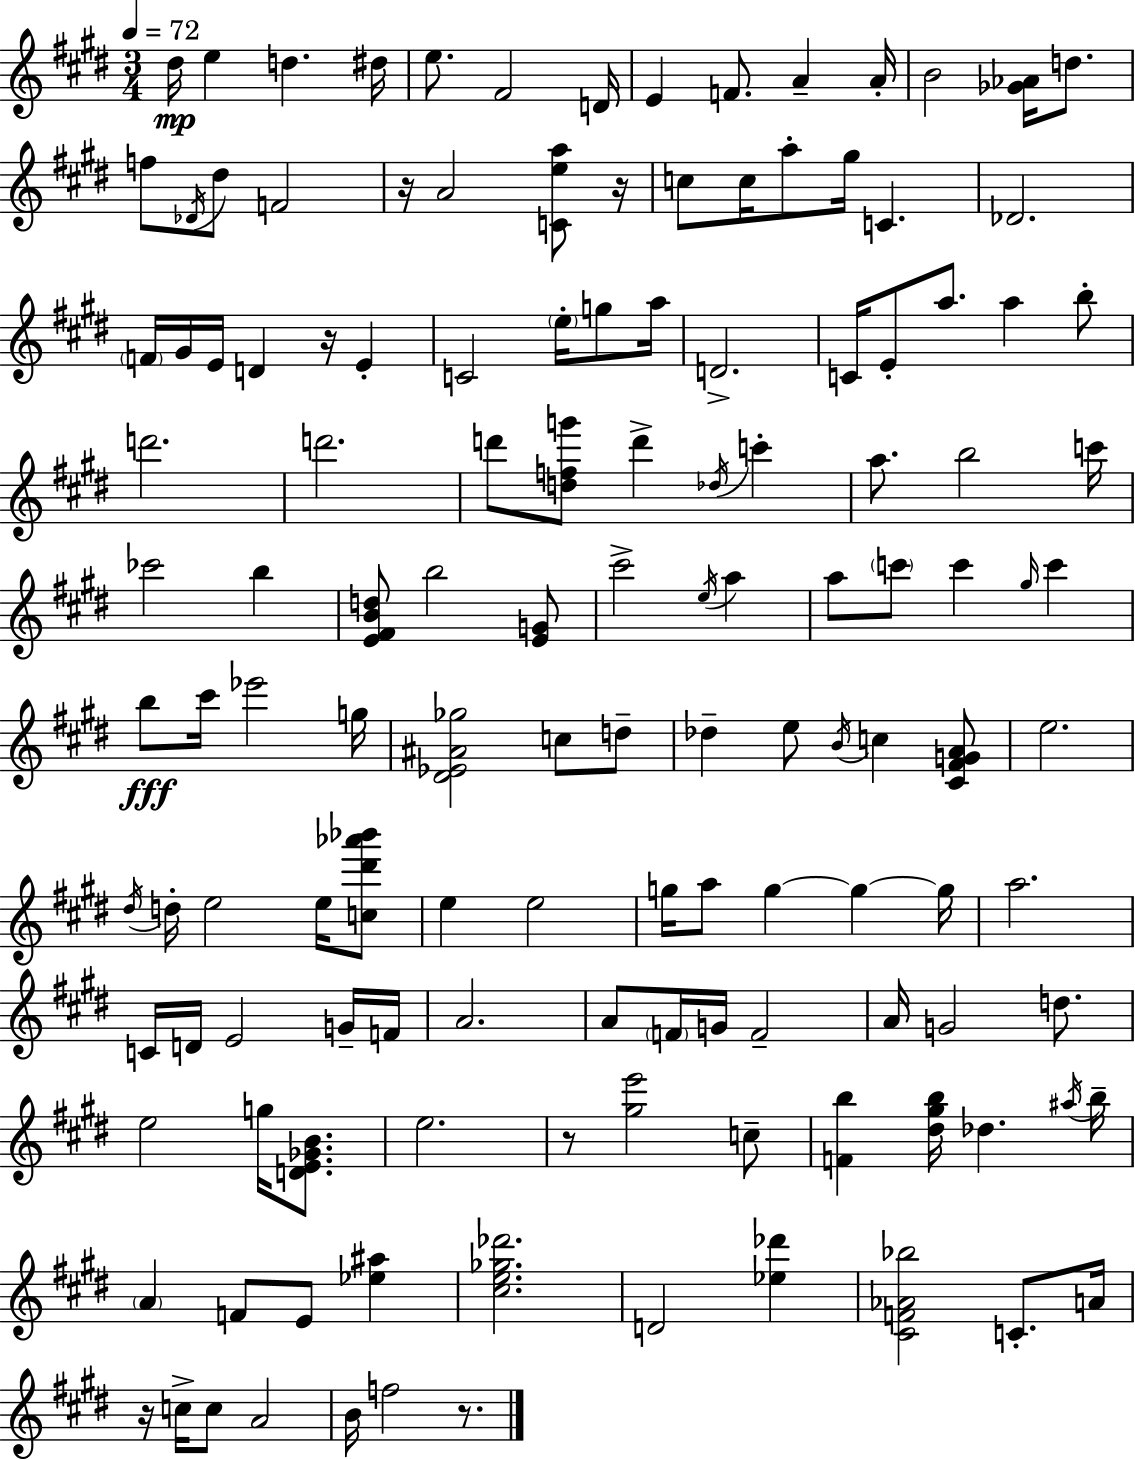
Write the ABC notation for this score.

X:1
T:
M:3/4
L:1/8
Q:1/4=72
K:E
!mp!d/2 e2 =d3 ^d/2 | e3/2 F4 =D/2 | E2 =F3/2 !tenuto!A2 .A/2 | B4 [_G_A]/2 =d3/2 |
=f {/_D/2} ^d =F4 | z/2 A4 [=Cea] z/2 | =c =c/2 .a g/2 =C3 | _D6 |
=F/2 G/2 E/2 =D2 z/2 .E2 | =C4 .e/2 =g a/2 | !accent!=D6 | =C/2 .E a3/2 a2 .b |
=d'6 | =d'6 | =d' [=d=f=g'] !accent!=d'2 {/_d/2} .=c'2 | a3/2 b4 =c'/2 |
_c'4 b2 | [EFB=d] b4 [E=G] | !accent!c'4 {/e/2} a2 | a =c' =c'2 {g/2} =c'2 |
!fff!b c'/2 _e'4 =g/2 | [D_E^A_g]4 =c !tenuto!=d | !tenuto!_d2 e {/B/2} =c2 [^CF=GA] | e6 |
{/d/2} .=d/2 e4 e/2 [=c^d'_a'_b'] | e2 e4 | =g/2 a =g2- =g2- =g/2 | a6 |
=C/2 =D/2 E4 !tenuto!=G/2 =F/2 | A6 | A =F/2 =G/2 !tenuto!=F4 | A/2 =G4 =d3/2 |
e4 =g/2 [=DE_GB]3/2 | e6 | z [ge']4 !tenuto!=c | [=Fb]2 [dgb]/2 _d3 {/^a/2} !tenuto!b/2 |
A2 =F E [_e^a]2 | [ce_g_d']6 | =D4 [_e_d']2 | [C=F_A_b]4 .=C3/2 =A/2 |
z/2 !accent!=c/2 =c A4 | B/2 =f4 z3/2 |]